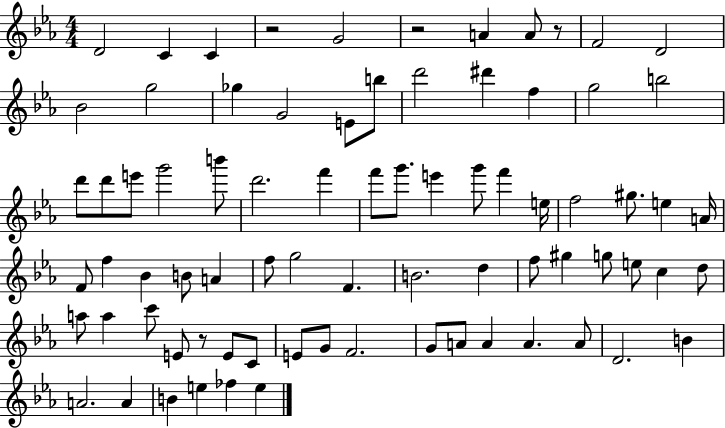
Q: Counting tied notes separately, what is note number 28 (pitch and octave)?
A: G6